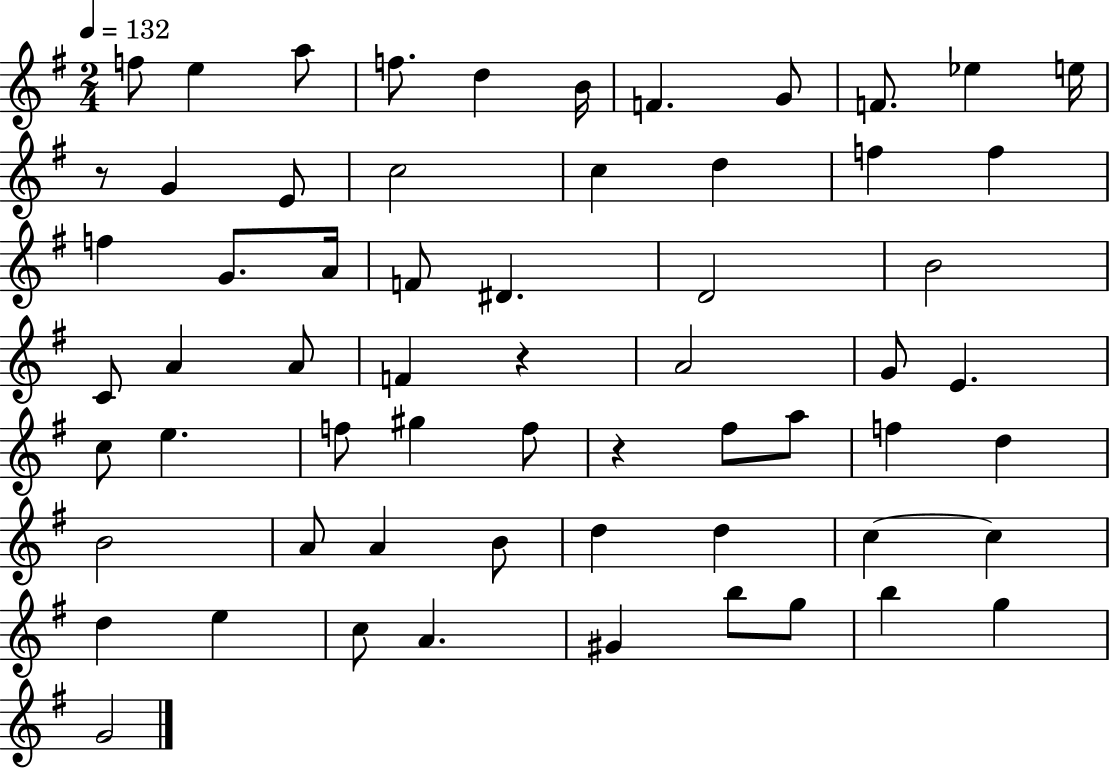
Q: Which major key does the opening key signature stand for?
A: G major